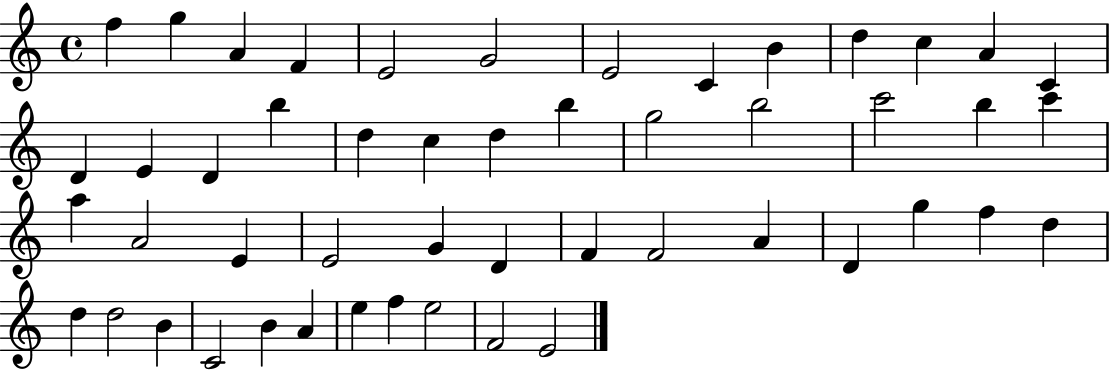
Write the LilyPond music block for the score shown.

{
  \clef treble
  \time 4/4
  \defaultTimeSignature
  \key c \major
  f''4 g''4 a'4 f'4 | e'2 g'2 | e'2 c'4 b'4 | d''4 c''4 a'4 c'4 | \break d'4 e'4 d'4 b''4 | d''4 c''4 d''4 b''4 | g''2 b''2 | c'''2 b''4 c'''4 | \break a''4 a'2 e'4 | e'2 g'4 d'4 | f'4 f'2 a'4 | d'4 g''4 f''4 d''4 | \break d''4 d''2 b'4 | c'2 b'4 a'4 | e''4 f''4 e''2 | f'2 e'2 | \break \bar "|."
}